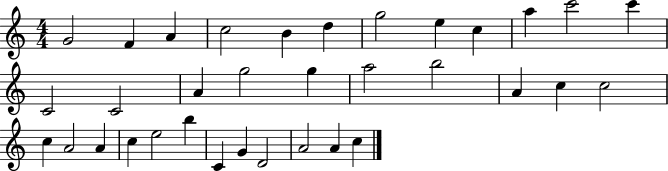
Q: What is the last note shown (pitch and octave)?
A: C5